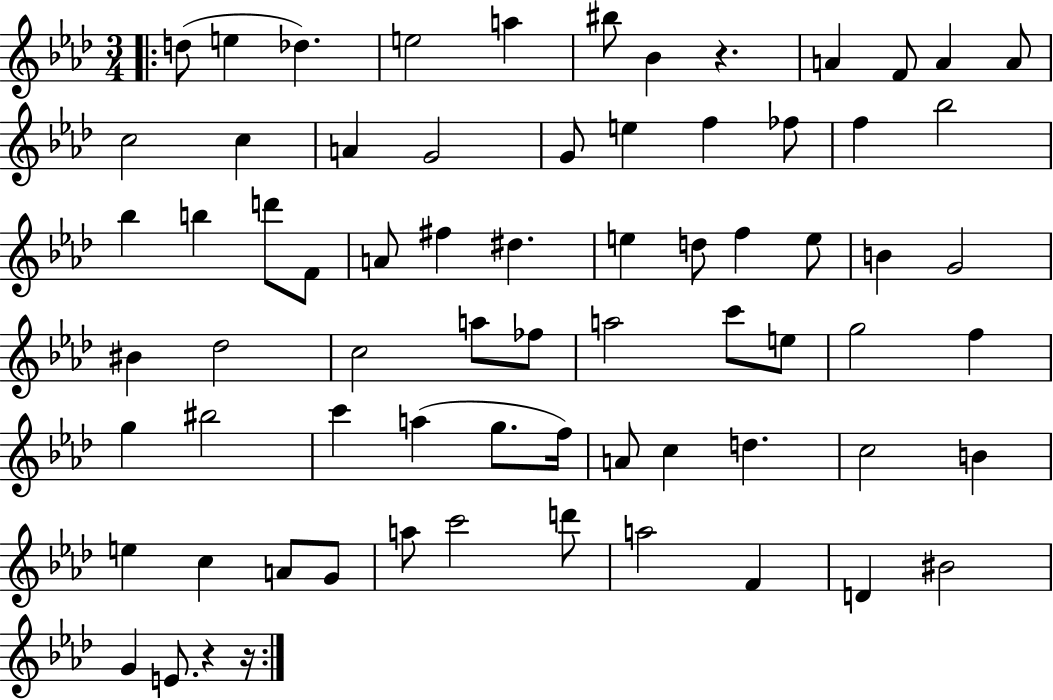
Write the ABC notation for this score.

X:1
T:
M:3/4
L:1/8
K:Ab
|: (=d =e2 _d3) | =e4 =a2 | ^b _B2 z3 | =A2 F =A2 =A |
c4 c2 | =A2 G4 | G =e2 f2 _f | f2 b4 |
b2 =b2 =d' F | =A ^f2 ^d3 | =e2 =d f2 =e | =B2 G4 |
^B2 d4 | c4 =a _f | =a4 c' =e | g4 f2 |
g2 ^b4 | c'2 (=a2 g3/2 f/2) | =A c2 =d3 | c4 =B2 |
=e2 c2 =A G | =a c'4 =d' | =a4 F2 | =D2 ^B4 |
G2 =E3/2 z2 z/2 :|